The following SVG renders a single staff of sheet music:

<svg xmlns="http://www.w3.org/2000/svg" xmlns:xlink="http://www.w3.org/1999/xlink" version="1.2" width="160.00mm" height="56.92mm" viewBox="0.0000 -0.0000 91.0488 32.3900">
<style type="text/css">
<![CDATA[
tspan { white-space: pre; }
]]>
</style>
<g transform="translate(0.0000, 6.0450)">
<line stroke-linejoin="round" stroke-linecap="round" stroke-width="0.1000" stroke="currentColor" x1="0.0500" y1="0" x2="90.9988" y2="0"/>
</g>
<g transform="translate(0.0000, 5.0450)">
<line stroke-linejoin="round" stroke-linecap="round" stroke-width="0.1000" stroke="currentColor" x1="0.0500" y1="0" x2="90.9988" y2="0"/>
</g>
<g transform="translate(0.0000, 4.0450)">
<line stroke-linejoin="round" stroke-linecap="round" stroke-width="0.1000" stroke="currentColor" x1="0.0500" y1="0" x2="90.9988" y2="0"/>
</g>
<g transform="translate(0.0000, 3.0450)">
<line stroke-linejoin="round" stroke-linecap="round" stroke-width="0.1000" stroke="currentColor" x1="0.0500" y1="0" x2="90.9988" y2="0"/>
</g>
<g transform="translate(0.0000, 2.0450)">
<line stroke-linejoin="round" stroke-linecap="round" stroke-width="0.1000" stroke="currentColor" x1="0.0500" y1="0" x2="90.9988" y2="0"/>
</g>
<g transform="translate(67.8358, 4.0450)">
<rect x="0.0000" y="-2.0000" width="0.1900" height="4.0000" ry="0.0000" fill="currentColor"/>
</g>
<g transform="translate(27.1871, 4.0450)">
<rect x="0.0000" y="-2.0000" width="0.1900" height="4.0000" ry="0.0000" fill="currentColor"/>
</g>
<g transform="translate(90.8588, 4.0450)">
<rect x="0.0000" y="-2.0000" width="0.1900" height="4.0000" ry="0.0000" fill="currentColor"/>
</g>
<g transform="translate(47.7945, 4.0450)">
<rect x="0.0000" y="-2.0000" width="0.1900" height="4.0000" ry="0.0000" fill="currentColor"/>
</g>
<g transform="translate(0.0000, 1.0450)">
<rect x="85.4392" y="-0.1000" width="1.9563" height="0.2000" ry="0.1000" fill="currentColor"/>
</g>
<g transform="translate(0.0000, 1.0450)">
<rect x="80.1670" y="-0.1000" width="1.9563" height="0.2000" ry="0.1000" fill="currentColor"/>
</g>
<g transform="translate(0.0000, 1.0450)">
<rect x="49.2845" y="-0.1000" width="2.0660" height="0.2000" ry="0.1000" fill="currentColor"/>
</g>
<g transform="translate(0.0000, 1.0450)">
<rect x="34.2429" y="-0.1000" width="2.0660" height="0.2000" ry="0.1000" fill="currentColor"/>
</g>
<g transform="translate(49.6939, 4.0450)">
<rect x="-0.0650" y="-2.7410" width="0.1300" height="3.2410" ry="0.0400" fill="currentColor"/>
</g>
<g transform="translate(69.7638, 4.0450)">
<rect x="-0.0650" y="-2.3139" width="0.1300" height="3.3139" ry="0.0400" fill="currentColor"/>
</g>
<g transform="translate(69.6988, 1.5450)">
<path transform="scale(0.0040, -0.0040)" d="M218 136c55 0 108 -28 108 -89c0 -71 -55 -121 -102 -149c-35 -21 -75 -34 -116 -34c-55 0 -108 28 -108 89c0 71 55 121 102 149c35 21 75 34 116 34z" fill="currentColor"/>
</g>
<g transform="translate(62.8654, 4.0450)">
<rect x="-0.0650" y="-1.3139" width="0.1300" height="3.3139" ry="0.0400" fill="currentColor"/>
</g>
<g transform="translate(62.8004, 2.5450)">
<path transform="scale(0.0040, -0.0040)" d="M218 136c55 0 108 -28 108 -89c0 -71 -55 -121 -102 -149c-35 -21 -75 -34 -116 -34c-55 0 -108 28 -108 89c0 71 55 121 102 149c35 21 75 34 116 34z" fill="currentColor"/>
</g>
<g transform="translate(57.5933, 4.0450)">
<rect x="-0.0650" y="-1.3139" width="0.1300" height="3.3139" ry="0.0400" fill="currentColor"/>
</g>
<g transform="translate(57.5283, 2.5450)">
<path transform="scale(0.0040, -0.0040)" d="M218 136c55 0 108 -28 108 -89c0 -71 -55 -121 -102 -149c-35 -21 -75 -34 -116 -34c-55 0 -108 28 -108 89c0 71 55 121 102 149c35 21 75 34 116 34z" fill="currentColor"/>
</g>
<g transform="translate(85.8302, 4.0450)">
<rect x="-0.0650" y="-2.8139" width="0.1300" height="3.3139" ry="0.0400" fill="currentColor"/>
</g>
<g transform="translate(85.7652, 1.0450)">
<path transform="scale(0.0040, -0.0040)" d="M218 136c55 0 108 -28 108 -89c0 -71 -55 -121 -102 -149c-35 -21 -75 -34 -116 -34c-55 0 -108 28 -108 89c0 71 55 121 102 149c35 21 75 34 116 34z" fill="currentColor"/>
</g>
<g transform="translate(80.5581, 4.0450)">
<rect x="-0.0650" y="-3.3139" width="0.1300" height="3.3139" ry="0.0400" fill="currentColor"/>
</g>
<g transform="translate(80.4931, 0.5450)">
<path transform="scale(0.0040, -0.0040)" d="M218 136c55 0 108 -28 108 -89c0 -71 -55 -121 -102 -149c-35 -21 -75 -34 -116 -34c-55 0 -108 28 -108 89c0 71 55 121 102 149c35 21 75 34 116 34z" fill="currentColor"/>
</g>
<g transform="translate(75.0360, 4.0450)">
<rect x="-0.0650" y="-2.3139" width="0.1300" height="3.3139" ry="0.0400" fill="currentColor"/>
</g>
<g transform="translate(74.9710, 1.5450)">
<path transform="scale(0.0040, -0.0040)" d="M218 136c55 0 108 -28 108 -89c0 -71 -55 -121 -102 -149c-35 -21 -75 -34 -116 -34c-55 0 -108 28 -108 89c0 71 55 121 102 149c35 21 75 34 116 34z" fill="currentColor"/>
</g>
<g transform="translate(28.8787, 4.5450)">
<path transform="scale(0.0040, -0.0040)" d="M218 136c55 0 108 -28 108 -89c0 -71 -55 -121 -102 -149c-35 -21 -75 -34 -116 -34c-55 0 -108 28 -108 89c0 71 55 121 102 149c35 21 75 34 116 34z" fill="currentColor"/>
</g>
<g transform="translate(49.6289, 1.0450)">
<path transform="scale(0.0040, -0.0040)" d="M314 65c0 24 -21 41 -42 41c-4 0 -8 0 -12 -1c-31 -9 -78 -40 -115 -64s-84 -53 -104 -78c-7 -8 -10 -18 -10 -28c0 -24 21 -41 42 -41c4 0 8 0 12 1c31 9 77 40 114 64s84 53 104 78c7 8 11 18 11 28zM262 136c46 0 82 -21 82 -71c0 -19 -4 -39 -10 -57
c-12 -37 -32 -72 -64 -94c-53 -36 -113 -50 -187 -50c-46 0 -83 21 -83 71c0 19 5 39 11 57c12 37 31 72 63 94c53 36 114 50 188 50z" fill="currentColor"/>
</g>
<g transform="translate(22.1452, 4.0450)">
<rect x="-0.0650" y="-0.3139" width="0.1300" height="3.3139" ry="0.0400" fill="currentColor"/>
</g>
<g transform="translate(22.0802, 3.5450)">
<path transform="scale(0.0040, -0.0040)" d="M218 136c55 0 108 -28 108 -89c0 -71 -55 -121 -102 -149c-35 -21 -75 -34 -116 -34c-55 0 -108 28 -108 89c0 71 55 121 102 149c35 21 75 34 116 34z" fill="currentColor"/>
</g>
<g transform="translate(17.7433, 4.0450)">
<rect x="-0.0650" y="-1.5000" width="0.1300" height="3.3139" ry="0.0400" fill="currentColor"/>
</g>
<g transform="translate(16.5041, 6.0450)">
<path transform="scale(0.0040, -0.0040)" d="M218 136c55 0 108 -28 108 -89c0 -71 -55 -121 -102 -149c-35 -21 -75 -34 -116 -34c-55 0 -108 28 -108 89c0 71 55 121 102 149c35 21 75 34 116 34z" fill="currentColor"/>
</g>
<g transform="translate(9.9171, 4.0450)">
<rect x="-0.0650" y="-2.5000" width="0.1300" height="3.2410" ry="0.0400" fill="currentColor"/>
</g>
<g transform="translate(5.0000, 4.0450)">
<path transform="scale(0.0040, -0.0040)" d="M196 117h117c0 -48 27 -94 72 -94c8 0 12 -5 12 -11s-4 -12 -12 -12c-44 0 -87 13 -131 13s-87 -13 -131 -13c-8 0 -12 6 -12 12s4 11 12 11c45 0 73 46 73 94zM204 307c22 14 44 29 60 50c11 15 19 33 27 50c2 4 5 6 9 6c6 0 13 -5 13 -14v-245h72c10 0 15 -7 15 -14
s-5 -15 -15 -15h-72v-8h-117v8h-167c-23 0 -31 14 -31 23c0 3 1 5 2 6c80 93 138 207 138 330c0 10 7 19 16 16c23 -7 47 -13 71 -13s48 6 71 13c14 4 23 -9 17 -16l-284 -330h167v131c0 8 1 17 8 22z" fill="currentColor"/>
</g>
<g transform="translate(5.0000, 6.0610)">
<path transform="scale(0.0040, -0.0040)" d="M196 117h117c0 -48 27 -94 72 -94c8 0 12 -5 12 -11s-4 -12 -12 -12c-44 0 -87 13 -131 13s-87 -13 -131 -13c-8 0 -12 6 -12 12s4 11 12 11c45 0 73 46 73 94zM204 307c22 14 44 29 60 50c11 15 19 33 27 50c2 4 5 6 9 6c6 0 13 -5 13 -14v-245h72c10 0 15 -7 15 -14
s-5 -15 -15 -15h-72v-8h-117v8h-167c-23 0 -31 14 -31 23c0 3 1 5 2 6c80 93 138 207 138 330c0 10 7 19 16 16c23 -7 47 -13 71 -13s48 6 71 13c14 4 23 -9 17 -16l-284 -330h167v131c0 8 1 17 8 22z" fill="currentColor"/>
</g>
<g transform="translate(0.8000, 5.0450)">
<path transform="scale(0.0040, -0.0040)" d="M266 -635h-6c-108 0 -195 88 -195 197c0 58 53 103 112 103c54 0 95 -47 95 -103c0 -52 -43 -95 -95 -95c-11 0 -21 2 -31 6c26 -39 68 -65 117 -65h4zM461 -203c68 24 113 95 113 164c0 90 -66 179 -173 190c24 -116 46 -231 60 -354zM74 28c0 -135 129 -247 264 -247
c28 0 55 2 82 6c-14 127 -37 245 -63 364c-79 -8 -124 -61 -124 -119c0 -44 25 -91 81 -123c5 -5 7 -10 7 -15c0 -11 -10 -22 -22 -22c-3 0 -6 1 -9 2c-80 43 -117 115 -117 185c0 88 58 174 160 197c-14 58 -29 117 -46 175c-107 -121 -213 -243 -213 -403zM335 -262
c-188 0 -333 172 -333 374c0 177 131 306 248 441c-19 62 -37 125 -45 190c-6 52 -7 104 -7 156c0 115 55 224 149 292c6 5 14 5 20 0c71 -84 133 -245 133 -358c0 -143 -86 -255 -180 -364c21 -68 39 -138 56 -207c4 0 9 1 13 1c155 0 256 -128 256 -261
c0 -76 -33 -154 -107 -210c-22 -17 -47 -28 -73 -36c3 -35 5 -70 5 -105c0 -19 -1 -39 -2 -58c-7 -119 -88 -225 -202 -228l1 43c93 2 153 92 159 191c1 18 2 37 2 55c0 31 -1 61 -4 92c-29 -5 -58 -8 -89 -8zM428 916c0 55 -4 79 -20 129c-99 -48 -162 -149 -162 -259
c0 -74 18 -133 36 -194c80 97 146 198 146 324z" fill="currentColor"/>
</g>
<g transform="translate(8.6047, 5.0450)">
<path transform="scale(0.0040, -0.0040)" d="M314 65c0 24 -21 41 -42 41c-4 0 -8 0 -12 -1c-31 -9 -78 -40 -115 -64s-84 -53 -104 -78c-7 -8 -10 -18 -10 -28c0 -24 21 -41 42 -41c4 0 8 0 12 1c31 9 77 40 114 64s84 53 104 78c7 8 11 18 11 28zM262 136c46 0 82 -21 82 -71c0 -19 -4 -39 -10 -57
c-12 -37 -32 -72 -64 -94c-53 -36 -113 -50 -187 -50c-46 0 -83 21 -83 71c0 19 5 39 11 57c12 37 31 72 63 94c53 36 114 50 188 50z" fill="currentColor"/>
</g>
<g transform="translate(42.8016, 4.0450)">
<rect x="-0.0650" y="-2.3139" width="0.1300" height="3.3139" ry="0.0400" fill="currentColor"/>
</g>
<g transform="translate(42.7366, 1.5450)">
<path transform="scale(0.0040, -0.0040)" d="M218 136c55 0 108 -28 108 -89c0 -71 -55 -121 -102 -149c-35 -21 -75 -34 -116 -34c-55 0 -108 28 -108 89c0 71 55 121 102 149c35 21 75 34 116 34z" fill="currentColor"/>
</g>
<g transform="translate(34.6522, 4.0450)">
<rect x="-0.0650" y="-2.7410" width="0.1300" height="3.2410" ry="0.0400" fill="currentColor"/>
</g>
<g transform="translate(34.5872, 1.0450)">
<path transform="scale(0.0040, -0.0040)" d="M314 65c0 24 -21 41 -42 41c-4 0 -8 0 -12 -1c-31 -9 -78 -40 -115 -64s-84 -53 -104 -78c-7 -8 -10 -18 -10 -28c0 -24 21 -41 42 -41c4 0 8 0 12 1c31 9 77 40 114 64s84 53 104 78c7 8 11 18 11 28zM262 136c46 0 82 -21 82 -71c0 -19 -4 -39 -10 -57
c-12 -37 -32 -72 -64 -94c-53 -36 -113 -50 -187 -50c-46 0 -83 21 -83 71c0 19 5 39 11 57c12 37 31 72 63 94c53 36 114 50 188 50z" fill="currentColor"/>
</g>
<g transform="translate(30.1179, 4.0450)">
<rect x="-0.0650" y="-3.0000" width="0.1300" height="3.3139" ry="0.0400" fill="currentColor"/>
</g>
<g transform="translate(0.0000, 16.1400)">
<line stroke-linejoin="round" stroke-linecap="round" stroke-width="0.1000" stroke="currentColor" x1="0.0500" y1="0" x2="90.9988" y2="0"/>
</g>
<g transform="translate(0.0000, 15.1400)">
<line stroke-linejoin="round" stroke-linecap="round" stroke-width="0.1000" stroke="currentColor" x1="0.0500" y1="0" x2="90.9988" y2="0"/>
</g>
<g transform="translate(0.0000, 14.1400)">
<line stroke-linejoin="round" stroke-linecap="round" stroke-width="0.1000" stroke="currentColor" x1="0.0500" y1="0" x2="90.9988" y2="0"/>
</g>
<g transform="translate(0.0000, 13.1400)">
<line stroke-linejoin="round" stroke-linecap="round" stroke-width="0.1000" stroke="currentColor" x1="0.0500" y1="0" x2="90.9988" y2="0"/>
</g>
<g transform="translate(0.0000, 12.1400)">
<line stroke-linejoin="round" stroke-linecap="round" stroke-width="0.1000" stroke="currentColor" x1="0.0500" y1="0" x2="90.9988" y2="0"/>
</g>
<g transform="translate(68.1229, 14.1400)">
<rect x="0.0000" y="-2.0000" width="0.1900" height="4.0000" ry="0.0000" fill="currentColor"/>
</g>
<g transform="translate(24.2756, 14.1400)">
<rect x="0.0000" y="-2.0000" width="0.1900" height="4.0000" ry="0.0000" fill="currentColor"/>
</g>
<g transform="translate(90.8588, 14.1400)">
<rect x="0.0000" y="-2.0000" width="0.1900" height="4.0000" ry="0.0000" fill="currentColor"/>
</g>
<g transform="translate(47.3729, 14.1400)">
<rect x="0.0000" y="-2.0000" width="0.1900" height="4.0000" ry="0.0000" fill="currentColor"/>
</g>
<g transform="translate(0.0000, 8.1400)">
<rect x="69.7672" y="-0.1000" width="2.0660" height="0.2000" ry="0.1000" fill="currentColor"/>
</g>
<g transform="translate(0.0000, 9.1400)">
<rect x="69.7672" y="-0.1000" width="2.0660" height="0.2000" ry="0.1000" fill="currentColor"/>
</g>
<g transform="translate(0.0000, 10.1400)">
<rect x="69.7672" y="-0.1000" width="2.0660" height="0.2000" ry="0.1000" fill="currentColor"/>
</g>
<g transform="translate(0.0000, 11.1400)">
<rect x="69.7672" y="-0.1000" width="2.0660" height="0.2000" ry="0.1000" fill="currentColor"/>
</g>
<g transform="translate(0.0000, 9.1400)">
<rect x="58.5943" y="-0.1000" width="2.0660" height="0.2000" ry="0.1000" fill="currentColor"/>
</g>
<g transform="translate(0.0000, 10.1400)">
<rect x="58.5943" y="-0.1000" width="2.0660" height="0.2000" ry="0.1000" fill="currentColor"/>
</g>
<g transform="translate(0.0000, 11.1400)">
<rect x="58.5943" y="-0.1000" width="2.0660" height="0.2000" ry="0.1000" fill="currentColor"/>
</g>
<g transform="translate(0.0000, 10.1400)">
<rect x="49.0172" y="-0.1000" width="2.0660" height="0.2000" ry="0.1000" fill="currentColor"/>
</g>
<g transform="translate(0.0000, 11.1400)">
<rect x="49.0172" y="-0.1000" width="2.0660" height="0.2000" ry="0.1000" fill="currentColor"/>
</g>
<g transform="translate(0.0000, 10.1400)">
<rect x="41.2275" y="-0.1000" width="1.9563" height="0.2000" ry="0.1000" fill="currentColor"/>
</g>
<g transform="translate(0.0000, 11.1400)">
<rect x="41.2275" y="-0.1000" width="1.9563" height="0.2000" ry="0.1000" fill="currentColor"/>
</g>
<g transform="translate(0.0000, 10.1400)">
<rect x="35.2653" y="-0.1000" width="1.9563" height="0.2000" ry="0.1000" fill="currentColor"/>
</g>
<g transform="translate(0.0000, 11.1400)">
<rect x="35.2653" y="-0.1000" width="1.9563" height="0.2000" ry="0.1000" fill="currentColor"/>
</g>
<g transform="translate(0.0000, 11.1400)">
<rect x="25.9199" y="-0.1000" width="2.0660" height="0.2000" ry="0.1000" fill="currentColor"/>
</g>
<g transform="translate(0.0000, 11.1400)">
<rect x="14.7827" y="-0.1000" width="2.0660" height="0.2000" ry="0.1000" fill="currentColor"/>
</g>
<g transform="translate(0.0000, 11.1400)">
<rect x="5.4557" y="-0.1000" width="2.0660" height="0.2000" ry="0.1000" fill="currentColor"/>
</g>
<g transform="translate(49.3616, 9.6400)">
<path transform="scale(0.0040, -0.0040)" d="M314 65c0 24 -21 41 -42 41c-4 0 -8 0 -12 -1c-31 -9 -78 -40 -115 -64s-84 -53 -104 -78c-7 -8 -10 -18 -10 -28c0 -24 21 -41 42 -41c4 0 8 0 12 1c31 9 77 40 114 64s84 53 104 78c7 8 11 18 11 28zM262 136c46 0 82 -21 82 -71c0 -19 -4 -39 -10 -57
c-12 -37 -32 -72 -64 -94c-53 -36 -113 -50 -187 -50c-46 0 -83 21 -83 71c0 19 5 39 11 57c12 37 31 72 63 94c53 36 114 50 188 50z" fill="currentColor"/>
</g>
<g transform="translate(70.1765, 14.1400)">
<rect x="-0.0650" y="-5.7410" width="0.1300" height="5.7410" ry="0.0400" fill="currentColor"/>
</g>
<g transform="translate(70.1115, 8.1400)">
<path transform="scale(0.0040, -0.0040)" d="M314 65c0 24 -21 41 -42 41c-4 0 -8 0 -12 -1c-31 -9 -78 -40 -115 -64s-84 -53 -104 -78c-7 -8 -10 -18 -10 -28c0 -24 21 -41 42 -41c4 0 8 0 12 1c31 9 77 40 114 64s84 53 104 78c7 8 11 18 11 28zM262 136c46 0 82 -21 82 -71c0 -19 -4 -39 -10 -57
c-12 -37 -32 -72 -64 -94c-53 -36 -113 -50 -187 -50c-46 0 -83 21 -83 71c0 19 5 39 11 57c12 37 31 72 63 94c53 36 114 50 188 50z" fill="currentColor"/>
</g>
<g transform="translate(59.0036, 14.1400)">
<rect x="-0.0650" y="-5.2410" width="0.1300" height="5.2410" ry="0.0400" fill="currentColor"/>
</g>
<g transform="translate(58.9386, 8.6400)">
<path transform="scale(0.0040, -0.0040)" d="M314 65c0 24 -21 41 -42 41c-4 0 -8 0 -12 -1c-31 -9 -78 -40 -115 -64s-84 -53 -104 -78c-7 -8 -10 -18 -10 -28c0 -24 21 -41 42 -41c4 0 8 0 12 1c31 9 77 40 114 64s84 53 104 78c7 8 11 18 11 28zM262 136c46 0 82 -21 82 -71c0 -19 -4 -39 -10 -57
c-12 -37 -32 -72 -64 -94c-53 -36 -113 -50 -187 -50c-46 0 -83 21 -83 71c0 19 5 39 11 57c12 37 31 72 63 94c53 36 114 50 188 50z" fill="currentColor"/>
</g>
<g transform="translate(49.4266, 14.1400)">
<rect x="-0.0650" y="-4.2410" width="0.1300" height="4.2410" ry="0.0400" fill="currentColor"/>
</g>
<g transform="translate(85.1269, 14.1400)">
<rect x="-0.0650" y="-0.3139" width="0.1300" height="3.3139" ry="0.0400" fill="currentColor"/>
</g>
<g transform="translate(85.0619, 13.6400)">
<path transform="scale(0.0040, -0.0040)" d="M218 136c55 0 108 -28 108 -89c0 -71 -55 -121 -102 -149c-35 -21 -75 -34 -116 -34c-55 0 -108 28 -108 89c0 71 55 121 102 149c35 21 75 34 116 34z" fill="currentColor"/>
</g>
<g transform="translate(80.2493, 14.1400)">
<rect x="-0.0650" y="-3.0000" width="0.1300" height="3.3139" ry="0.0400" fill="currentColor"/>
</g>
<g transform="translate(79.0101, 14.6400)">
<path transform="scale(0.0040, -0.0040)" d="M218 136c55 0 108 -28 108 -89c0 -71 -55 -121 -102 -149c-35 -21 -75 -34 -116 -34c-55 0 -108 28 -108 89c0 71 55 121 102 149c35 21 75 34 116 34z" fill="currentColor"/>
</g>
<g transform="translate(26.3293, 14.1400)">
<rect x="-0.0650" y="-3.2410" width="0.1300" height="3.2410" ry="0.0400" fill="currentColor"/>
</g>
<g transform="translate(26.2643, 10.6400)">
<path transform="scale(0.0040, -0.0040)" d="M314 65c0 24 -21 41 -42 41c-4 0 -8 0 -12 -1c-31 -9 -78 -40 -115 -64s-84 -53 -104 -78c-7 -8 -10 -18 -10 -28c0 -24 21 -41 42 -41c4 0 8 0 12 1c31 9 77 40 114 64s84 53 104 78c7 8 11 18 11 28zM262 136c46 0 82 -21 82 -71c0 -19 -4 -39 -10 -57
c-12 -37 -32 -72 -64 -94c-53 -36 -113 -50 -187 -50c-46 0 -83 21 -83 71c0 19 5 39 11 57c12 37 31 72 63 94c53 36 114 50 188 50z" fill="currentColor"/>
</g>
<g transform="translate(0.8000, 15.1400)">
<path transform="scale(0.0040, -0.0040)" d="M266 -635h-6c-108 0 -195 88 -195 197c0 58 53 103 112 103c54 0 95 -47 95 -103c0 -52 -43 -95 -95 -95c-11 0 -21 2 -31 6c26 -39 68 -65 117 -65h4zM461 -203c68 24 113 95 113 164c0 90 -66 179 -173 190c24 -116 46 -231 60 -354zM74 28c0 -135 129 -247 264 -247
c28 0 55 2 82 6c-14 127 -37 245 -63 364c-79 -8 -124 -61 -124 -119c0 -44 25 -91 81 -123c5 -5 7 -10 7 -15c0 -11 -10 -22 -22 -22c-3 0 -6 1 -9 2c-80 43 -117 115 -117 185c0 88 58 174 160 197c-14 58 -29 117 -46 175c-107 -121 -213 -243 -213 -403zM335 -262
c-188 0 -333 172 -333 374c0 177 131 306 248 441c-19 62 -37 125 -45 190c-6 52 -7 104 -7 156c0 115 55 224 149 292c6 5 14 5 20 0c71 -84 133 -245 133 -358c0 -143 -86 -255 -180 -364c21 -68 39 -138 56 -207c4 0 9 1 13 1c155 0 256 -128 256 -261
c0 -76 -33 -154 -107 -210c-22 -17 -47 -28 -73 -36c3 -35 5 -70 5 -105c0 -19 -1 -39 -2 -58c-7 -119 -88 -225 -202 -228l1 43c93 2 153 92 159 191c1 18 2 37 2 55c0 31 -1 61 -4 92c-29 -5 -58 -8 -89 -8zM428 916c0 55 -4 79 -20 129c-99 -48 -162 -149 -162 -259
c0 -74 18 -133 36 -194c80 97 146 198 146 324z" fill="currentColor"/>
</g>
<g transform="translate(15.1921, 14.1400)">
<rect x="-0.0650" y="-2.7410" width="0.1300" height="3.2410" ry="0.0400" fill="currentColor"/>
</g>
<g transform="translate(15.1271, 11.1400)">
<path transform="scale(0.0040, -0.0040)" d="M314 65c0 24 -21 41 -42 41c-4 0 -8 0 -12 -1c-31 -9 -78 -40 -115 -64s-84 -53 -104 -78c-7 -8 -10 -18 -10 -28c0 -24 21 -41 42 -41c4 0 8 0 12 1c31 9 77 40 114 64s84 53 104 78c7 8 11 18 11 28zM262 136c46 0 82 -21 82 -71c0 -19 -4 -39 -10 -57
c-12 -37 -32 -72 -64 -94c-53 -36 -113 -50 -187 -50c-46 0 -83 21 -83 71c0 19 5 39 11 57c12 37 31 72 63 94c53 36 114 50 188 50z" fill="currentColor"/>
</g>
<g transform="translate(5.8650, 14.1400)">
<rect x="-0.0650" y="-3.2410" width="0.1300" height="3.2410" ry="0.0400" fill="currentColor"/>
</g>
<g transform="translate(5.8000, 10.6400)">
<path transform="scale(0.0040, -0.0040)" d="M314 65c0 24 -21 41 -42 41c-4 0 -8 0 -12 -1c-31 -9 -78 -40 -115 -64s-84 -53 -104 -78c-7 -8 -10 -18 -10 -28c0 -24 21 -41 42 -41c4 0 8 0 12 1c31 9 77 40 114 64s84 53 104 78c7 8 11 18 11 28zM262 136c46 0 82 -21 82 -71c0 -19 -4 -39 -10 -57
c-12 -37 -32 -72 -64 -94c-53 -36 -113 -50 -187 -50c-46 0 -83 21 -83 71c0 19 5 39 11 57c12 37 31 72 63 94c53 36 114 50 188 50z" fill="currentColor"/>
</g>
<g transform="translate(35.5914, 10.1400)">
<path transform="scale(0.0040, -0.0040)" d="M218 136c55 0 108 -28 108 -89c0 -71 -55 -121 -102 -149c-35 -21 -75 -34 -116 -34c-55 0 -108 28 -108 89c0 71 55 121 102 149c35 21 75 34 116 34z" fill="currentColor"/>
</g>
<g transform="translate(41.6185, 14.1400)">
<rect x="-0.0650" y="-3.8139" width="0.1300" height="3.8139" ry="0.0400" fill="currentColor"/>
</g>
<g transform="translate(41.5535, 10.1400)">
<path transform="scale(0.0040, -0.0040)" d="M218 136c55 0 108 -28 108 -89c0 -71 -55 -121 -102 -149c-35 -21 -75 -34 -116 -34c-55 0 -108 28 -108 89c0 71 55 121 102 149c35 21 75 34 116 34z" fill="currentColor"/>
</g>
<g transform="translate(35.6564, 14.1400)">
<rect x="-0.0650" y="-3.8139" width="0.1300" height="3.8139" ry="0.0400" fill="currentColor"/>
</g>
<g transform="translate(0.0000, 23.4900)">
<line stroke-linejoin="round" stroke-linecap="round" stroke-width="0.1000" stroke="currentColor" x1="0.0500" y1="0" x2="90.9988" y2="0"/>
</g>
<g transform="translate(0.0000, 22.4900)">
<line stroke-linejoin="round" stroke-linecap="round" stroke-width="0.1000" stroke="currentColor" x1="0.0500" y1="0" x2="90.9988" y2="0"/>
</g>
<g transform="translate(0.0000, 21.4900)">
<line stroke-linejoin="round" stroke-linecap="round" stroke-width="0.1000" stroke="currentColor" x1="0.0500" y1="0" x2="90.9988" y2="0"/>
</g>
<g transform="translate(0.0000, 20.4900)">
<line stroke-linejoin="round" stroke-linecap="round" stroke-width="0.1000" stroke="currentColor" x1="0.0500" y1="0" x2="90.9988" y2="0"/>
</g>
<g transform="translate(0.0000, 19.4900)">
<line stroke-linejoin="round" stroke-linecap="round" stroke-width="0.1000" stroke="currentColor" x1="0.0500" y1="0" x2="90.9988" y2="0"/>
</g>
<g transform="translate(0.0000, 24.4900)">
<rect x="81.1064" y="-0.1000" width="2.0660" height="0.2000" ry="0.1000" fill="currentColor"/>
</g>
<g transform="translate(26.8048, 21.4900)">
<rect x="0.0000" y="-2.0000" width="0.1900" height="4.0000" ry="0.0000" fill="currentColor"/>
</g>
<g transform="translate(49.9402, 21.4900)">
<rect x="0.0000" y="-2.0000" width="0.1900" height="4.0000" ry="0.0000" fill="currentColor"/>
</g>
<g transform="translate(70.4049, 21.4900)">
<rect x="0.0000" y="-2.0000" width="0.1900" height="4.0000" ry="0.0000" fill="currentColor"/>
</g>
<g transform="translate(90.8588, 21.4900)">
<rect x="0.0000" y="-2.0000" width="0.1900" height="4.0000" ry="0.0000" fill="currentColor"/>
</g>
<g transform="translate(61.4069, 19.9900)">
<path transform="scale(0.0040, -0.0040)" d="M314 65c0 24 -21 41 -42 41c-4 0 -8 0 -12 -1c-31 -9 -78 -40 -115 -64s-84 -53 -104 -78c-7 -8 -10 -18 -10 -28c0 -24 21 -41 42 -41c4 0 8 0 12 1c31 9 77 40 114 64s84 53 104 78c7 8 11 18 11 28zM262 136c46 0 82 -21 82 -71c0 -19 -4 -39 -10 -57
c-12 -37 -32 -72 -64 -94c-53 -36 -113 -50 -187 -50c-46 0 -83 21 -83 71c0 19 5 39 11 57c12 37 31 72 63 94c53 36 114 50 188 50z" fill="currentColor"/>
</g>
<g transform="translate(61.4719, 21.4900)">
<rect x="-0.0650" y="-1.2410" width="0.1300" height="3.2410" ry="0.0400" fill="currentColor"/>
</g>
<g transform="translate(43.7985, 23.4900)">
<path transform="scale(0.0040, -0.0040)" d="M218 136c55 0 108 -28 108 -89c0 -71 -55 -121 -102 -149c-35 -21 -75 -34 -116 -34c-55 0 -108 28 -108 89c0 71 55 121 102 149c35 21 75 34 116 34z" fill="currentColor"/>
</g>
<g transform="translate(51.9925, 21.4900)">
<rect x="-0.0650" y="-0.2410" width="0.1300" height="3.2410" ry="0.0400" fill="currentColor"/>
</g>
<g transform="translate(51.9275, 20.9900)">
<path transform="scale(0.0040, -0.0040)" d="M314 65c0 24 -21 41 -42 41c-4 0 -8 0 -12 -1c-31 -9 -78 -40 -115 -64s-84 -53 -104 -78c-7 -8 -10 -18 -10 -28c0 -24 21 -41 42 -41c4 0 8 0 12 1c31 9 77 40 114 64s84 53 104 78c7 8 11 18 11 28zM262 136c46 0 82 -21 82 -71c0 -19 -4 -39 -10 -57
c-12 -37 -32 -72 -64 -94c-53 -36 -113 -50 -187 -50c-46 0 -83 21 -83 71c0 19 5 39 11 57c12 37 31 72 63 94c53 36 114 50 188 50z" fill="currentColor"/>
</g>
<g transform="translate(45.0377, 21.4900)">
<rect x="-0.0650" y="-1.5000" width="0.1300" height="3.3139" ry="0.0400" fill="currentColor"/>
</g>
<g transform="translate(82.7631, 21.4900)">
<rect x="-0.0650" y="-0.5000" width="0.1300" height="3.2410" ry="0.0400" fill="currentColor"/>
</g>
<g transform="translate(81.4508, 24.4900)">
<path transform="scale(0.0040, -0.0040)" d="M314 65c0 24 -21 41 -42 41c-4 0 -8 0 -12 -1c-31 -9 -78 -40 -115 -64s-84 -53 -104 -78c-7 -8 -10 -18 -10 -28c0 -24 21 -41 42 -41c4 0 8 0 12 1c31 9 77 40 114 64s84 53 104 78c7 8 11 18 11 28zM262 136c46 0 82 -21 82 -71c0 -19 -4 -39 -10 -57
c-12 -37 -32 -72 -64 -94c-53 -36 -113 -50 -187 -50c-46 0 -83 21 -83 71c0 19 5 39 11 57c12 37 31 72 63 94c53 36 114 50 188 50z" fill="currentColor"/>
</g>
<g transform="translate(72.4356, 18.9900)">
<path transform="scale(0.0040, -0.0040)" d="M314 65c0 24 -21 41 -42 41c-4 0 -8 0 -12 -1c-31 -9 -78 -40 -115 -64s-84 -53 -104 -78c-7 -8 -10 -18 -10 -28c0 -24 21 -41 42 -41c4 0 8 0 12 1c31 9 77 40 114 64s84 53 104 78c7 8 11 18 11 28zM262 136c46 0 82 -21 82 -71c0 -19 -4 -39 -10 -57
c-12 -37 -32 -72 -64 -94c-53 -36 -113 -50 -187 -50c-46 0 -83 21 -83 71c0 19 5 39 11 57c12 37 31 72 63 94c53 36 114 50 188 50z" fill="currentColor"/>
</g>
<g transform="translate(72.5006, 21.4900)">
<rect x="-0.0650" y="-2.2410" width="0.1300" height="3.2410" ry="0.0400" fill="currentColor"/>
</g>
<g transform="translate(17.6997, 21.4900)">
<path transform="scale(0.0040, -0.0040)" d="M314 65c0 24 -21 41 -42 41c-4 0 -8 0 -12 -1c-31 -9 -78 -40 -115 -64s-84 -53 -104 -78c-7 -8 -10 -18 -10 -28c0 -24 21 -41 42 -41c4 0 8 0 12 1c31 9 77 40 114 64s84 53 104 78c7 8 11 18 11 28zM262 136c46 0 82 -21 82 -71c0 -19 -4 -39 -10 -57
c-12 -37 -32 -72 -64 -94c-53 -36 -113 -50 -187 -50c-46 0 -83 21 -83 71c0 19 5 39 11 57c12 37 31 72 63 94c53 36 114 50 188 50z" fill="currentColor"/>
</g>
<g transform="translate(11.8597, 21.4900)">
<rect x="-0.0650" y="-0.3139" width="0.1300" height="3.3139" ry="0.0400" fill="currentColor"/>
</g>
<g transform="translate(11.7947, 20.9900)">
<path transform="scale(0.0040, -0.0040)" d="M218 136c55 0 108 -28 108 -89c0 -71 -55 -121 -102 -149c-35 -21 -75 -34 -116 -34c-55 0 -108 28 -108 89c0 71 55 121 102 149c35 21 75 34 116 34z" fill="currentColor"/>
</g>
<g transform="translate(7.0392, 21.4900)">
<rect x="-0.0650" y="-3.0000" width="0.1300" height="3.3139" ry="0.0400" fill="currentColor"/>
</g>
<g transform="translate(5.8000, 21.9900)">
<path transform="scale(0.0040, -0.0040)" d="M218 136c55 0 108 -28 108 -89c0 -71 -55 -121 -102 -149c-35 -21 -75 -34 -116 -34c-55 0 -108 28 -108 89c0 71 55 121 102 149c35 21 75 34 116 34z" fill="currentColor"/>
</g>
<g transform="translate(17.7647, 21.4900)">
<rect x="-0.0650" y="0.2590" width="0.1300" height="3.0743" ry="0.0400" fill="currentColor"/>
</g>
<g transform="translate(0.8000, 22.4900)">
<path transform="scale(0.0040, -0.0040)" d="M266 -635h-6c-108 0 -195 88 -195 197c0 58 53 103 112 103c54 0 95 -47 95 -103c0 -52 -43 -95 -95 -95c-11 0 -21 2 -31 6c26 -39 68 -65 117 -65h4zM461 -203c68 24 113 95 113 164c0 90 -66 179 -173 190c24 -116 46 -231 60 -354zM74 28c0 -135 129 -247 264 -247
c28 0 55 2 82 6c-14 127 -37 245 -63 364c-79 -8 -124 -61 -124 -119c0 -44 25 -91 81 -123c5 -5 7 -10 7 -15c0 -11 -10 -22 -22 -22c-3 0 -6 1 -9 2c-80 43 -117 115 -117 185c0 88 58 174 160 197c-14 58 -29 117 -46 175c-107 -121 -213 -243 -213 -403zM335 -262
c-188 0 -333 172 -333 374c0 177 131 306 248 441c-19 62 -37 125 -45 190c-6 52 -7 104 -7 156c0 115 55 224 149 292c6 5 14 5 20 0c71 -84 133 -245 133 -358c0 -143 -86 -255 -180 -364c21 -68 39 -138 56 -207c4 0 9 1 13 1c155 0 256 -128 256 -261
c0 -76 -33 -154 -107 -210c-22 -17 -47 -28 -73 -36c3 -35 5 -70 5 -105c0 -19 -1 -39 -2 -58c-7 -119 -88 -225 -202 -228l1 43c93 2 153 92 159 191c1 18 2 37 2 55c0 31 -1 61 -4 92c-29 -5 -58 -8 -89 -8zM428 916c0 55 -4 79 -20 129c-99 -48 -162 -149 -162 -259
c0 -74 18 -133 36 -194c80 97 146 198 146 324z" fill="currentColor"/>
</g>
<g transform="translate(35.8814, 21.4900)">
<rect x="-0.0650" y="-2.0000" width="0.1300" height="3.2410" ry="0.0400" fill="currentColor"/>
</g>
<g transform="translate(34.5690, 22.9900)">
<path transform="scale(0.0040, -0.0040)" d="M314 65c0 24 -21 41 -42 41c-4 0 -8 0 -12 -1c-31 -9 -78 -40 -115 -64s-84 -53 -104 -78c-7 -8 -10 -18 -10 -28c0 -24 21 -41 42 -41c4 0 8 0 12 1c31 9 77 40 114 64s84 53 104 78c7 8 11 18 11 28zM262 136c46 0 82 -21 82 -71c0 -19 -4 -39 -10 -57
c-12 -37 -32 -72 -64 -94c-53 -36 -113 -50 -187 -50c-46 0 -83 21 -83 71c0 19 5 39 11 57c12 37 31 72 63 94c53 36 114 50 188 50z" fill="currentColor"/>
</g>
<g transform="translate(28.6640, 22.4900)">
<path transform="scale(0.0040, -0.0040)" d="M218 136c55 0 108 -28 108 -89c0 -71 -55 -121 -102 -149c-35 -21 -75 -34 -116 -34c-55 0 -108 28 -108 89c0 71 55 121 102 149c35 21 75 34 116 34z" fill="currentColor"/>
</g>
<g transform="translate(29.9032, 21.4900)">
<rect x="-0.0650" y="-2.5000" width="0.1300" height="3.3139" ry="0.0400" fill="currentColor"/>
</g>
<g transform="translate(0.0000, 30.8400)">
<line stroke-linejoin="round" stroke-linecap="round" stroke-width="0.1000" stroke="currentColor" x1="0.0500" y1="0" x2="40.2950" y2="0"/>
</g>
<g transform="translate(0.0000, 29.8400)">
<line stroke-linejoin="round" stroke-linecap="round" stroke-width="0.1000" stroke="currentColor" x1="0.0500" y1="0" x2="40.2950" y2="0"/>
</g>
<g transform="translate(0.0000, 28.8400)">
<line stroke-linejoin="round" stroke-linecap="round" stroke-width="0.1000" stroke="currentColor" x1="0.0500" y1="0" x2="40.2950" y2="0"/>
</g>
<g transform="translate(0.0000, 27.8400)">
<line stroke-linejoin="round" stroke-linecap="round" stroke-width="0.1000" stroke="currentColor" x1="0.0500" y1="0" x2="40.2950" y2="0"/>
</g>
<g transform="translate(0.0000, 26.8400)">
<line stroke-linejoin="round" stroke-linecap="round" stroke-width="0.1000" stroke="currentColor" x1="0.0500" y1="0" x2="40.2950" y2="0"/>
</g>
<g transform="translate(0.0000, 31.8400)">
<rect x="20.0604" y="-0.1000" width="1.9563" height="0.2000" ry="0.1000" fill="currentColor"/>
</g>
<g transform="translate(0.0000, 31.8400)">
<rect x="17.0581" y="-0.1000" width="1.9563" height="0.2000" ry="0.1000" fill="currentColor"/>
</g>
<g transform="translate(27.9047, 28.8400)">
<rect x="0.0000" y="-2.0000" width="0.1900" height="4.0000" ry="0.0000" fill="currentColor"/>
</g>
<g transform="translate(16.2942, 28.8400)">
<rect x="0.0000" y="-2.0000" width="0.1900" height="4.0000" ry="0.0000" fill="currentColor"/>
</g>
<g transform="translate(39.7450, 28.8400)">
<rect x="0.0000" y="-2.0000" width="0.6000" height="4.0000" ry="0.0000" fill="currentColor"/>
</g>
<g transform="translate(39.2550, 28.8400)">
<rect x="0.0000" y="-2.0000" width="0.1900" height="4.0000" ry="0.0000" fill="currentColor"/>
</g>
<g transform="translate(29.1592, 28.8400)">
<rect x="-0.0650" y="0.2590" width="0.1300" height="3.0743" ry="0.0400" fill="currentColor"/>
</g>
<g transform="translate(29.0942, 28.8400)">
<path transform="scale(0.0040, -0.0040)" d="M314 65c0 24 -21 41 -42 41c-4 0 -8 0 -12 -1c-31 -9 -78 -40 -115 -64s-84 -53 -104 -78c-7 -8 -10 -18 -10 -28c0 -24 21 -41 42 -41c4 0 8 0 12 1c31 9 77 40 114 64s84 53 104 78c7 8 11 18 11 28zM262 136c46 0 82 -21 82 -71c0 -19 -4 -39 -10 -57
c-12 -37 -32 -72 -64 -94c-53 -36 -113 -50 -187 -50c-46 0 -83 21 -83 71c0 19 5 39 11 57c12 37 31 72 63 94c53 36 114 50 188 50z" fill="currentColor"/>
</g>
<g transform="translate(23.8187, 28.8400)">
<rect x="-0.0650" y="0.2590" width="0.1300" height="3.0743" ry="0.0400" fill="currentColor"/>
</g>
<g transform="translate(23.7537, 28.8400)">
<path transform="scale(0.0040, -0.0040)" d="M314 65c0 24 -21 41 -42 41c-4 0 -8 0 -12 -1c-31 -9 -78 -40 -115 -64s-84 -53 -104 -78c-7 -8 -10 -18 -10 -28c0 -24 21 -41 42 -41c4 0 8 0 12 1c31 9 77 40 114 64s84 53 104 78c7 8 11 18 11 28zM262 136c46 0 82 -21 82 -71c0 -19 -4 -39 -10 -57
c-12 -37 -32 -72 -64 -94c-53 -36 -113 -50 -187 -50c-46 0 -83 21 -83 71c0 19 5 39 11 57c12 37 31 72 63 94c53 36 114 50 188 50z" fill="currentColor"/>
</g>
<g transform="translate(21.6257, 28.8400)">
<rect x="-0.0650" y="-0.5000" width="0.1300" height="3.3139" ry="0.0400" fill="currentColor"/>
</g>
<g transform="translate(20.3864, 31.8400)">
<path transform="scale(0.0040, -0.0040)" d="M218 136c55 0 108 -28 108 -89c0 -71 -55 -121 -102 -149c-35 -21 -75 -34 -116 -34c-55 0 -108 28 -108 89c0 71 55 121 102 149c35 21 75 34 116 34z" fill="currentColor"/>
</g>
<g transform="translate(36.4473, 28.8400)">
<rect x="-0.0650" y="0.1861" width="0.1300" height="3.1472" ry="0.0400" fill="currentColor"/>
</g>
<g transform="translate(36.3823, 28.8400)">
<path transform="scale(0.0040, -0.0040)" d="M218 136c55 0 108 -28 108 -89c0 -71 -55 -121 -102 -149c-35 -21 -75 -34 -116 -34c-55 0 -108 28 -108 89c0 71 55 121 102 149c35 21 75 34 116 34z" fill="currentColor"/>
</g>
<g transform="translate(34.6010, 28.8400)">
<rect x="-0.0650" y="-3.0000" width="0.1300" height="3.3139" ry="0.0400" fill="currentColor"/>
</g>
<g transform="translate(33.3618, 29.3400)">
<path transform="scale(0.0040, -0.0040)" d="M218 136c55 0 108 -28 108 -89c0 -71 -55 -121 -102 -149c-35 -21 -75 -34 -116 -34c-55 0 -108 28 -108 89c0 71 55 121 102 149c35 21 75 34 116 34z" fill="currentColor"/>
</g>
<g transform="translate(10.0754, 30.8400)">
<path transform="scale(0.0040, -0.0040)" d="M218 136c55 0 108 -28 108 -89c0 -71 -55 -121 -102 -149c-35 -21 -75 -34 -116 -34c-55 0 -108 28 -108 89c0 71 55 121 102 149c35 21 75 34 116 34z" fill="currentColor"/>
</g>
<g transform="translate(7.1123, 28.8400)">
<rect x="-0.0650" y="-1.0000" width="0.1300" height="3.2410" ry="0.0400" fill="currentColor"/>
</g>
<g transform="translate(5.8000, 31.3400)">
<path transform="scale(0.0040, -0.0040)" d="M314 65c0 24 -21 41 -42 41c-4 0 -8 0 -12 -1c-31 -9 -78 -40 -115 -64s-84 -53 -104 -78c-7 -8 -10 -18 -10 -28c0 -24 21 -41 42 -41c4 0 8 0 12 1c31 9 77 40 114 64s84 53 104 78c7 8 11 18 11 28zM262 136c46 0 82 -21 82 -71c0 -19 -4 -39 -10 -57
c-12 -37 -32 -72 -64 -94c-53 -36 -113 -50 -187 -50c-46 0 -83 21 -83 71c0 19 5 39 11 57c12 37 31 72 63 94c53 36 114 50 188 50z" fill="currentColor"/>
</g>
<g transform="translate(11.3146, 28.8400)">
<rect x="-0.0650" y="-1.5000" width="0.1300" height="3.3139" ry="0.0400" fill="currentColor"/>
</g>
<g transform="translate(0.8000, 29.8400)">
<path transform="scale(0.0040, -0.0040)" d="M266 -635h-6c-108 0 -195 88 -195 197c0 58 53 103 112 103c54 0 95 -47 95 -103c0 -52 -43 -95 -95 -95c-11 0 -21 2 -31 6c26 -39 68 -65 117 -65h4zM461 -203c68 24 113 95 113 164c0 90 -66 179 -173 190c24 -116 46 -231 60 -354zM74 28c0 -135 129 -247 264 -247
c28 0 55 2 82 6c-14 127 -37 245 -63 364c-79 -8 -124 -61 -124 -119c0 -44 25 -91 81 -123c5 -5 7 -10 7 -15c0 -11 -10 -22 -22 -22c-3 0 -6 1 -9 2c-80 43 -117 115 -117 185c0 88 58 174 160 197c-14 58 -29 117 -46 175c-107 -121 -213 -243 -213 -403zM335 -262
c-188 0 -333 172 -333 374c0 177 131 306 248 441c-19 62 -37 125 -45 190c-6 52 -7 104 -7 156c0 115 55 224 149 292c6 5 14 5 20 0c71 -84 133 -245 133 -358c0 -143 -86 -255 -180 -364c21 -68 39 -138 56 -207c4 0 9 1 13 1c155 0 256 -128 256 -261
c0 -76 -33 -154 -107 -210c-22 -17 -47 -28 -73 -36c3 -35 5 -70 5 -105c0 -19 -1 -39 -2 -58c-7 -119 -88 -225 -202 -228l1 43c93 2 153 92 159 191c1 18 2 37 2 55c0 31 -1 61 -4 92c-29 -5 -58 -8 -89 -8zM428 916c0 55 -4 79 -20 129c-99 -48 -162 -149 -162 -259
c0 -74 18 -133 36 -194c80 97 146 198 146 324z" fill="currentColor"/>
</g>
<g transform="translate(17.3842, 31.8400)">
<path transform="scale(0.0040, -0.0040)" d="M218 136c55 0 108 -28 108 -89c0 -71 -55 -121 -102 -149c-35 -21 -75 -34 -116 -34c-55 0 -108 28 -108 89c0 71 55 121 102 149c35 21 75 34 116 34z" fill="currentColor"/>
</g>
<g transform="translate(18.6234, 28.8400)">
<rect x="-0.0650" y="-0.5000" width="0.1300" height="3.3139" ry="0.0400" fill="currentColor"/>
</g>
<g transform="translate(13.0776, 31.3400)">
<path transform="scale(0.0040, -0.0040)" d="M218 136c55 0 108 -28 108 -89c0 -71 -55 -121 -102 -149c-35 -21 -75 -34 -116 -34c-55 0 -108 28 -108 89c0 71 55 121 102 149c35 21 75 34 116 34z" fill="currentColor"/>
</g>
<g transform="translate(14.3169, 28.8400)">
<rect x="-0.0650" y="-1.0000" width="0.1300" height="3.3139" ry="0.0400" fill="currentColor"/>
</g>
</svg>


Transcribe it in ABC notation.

X:1
T:
M:4/4
L:1/8
K:C
G4 E2 c2 | A2 a4 g2 | a4 e2 e2 | g2 g2 b2 a2 |
b4 a4 | b4 c'2 c'2 | d'4 f'4 | g'4 A2 c2 |
A2 c2 B4 | G2 F4 E2 | c4 e4 | g4 C4 |
D4 E2 D2 | C2 C2 B4 | B4 A2 B2 |]